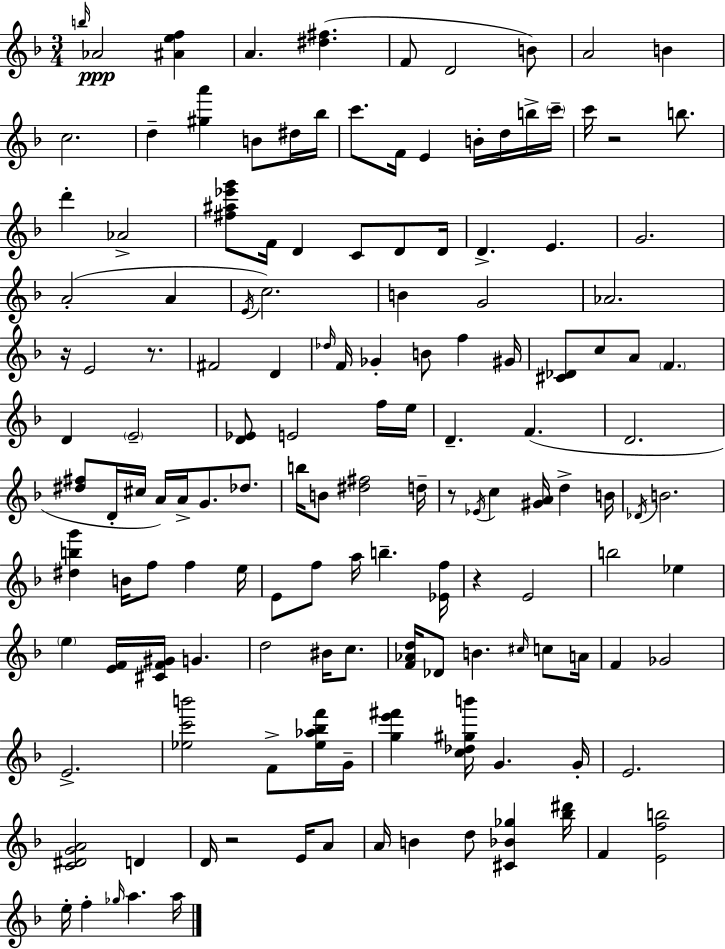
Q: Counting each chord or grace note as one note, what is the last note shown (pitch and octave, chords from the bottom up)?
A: A5